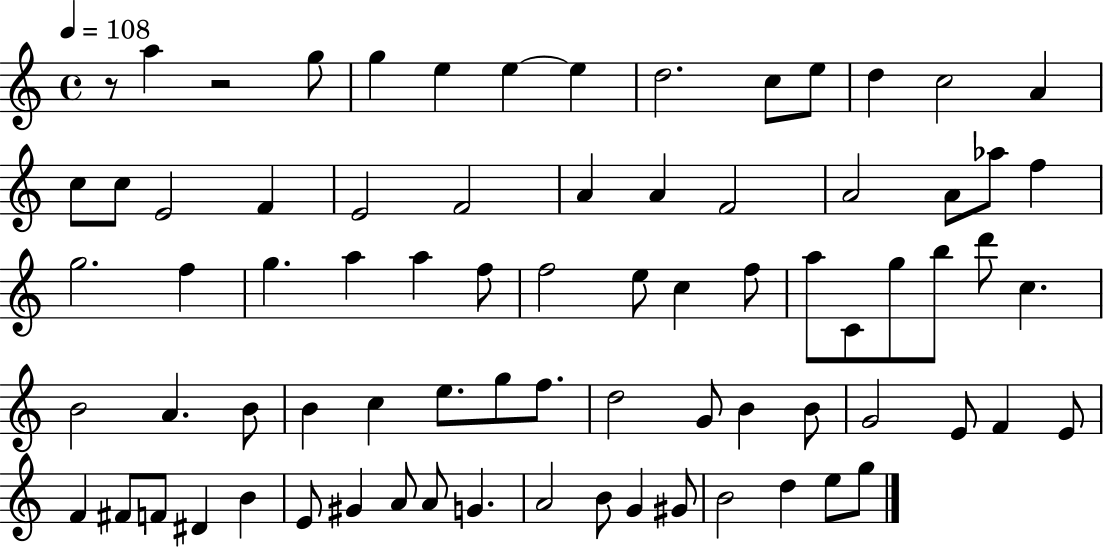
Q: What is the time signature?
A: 4/4